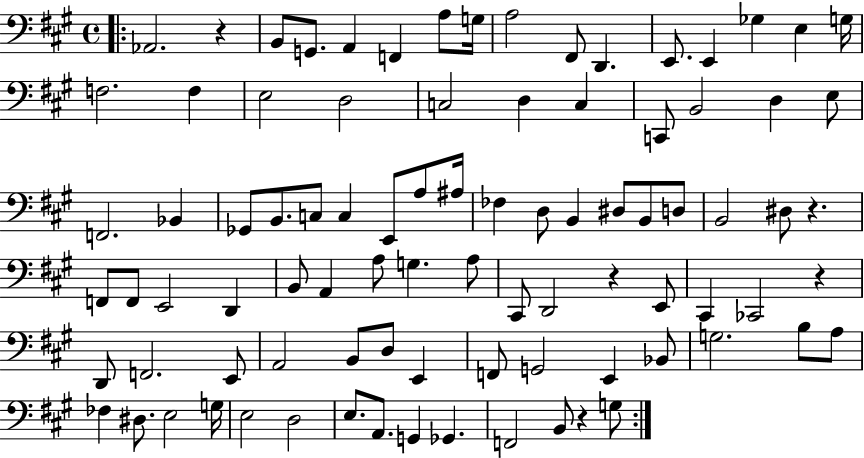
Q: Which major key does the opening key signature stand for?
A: A major